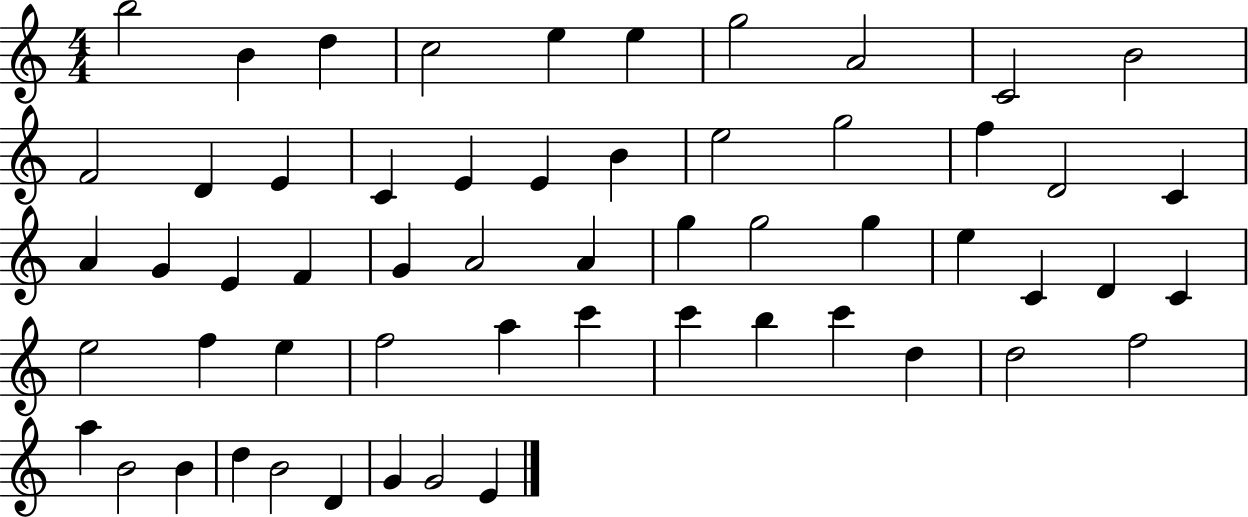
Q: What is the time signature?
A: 4/4